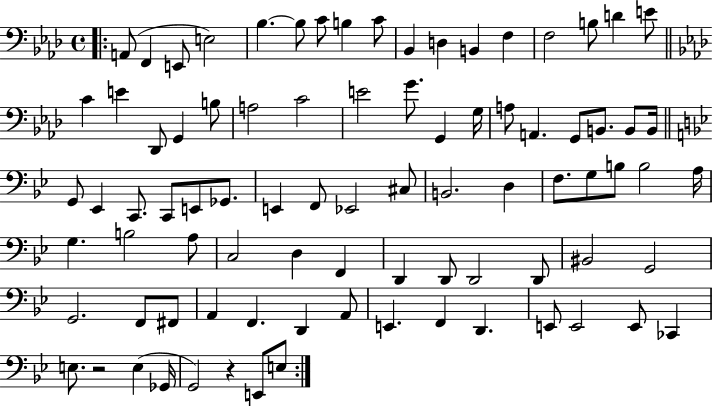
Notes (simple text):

A2/e F2/q E2/e E3/h Bb3/q. Bb3/e C4/e B3/q C4/e Bb2/q D3/q B2/q F3/q F3/h B3/e D4/q E4/e C4/q E4/q Db2/e G2/q B3/e A3/h C4/h E4/h G4/e. G2/q G3/s A3/e A2/q. G2/e B2/e. B2/e B2/s G2/e Eb2/q C2/e. C2/e E2/e Gb2/e. E2/q F2/e Eb2/h C#3/e B2/h. D3/q F3/e. G3/e B3/e B3/h A3/s G3/q. B3/h A3/e C3/h D3/q F2/q D2/q D2/e D2/h D2/e B#2/h G2/h G2/h. F2/e F#2/e A2/q F2/q. D2/q A2/e E2/q. F2/q D2/q. E2/e E2/h E2/e Cb2/q E3/e. R/h E3/q Gb2/s G2/h R/q E2/e E3/e